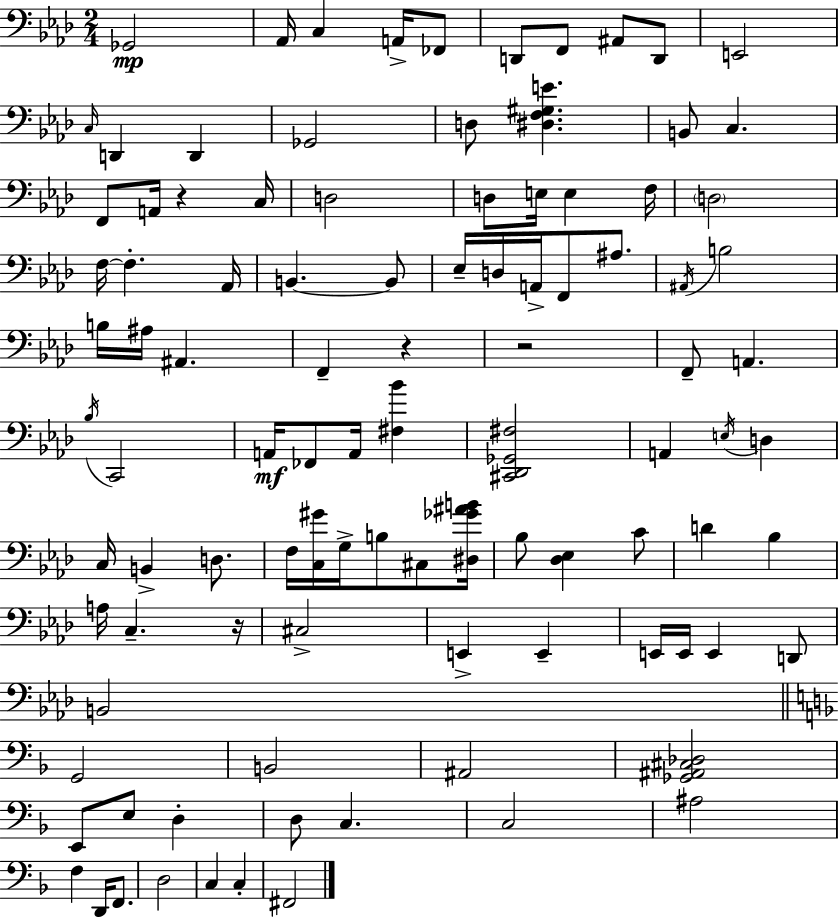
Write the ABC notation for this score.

X:1
T:
M:2/4
L:1/8
K:Fm clef=bass
!mp!_G,,4 | A,,/2 C,2 !accent!=A,,/2 _F,, | =D,, F,, ^A,, =D,, | =E,,4 |
{C,/2} =D,,2 =D,,2 | _G,,4 | =D, [^D,F,^G,=E]3 | =B,, C,3 |
F,, =A,,/2 z2 C,/2 | =D,4 | =D, =E,/2 =E,2 F,/2 | =D,4 |
F,/2- .F,3 A,,/2 | =B,,3- =B,, | !tenuto!E,/2 =D,/2 !accent!=A,,/2 F,, ^A,3/2 | {/^A,,/2} =B,4 |
=B,/2 ^A,/2 ^A,,3 | !tenuto!F,,2 z2 | z4 | !tenuto!F,, =A,,3 |
{/B,/2} C,,4 | !mf!=A,,/2 _F,, =A,,/2 [^F,B]2 | [^C,,D,,_G,,^F,]4 | =A,,2 {/=E,/2} =D,2 |
C,/2 !accent!=B,,2 =D,3/2 | F,/2 [C,^G]/2 !accent!=G,/2 =B, ^C, [^D,_G^A=B]/2 | B, [D,E,]2 C | =D2 B,2 |
=A,/2 !tenuto!C,3 z/2 | !accent!^C,4 | !accent!=E,,2 !tenuto!=E,,2 | =E,,/2 =E,,/2 =E,,2 =D,, |
=B,,4 ||
K:Dm clef=bass
G,,4 | =B,,4 | ^A,,4 | [_G,,^A,,^C,_D,]4 |
E,, E, .D,2 | D, C,3 | C,4 | ^A,4 |
F,2 D,,/2 F,,3/2 | D,4 | C,2 .C,2 | ^F,,4 |]